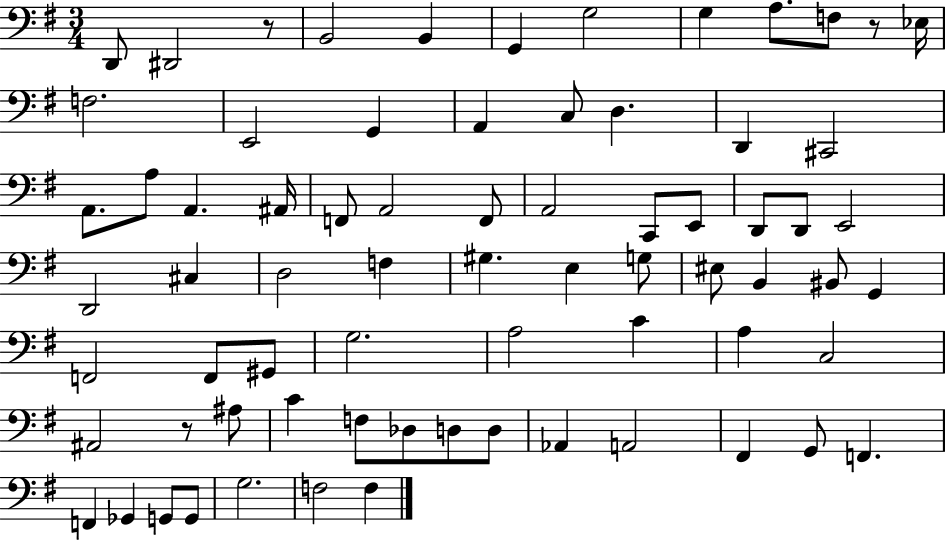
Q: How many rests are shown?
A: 3